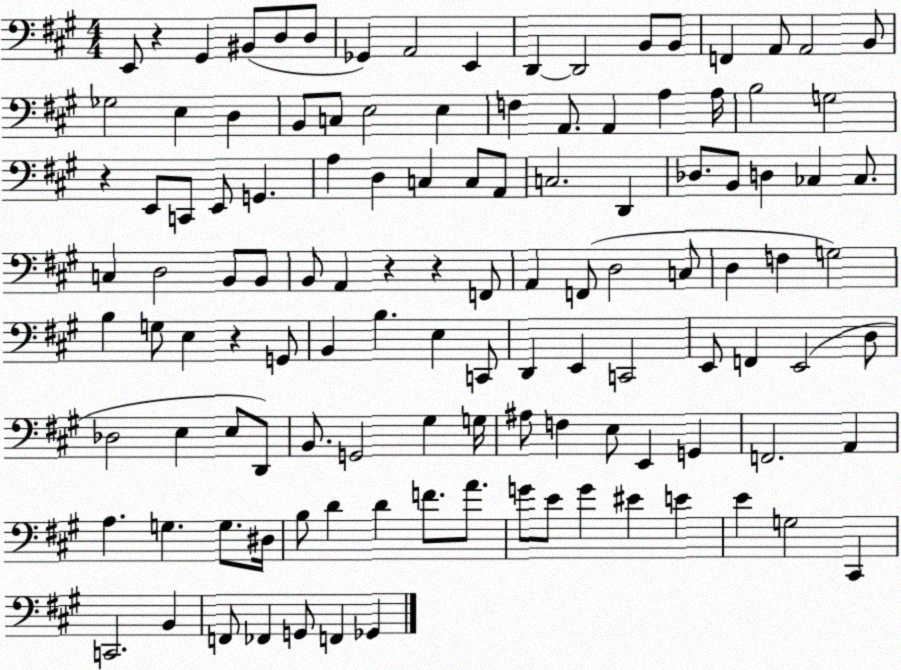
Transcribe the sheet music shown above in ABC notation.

X:1
T:
M:4/4
L:1/8
K:A clef=bass
E,, z2 G,,2 (^B,, D, D, | _G,,2) A,,4 E,,2 | D,,2- D,,4 B,, B,, | =F,,2 A,, A,,4 B,, |
_G,4 E,2 D,2 | B,, =C, E,4 E,2 | =F,2 A,,3/2 A,,2 A,2 A,/2 | B,4 =G,4 |
z2 E,, =C,, E,, =G,,3 | A,2 D,2 =C,2 =C, A,, | =C,6 D,,2 | _D,3/2 B,, =D,2 _C,2 _C,3/2 |
=C,2 D,4 B,, B,, | B,, A,,2 z2 z2 =F,, | A,,2 (=F,, D,4 =C, | D,2 =F,2 =G,4) |
B,2 =G, E,2 z2 =G,, | B,,2 B,3 E,2 =C,, | D,,2 E,,2 =C,,4 | E,, =F,,2 (E,,4 D, |
_D,4 E,2 E, =D,,) | B,,3/2 =G,,4 ^G,2 =G,/2 | ^A, =F,2 E, E,,2 =G,,2 | =F,,6 A,,2 |
A,3 =G,3 =G,3/2 ^D,/2 | B, D2 D2 =F3/2 A3/2 | =G E =G2 ^E2 =E2 | E2 =G,4 C,,2 |
=C,,6 B,,2 | =F,, _F,,2 =G,, =F,,2 _G,,2 |]